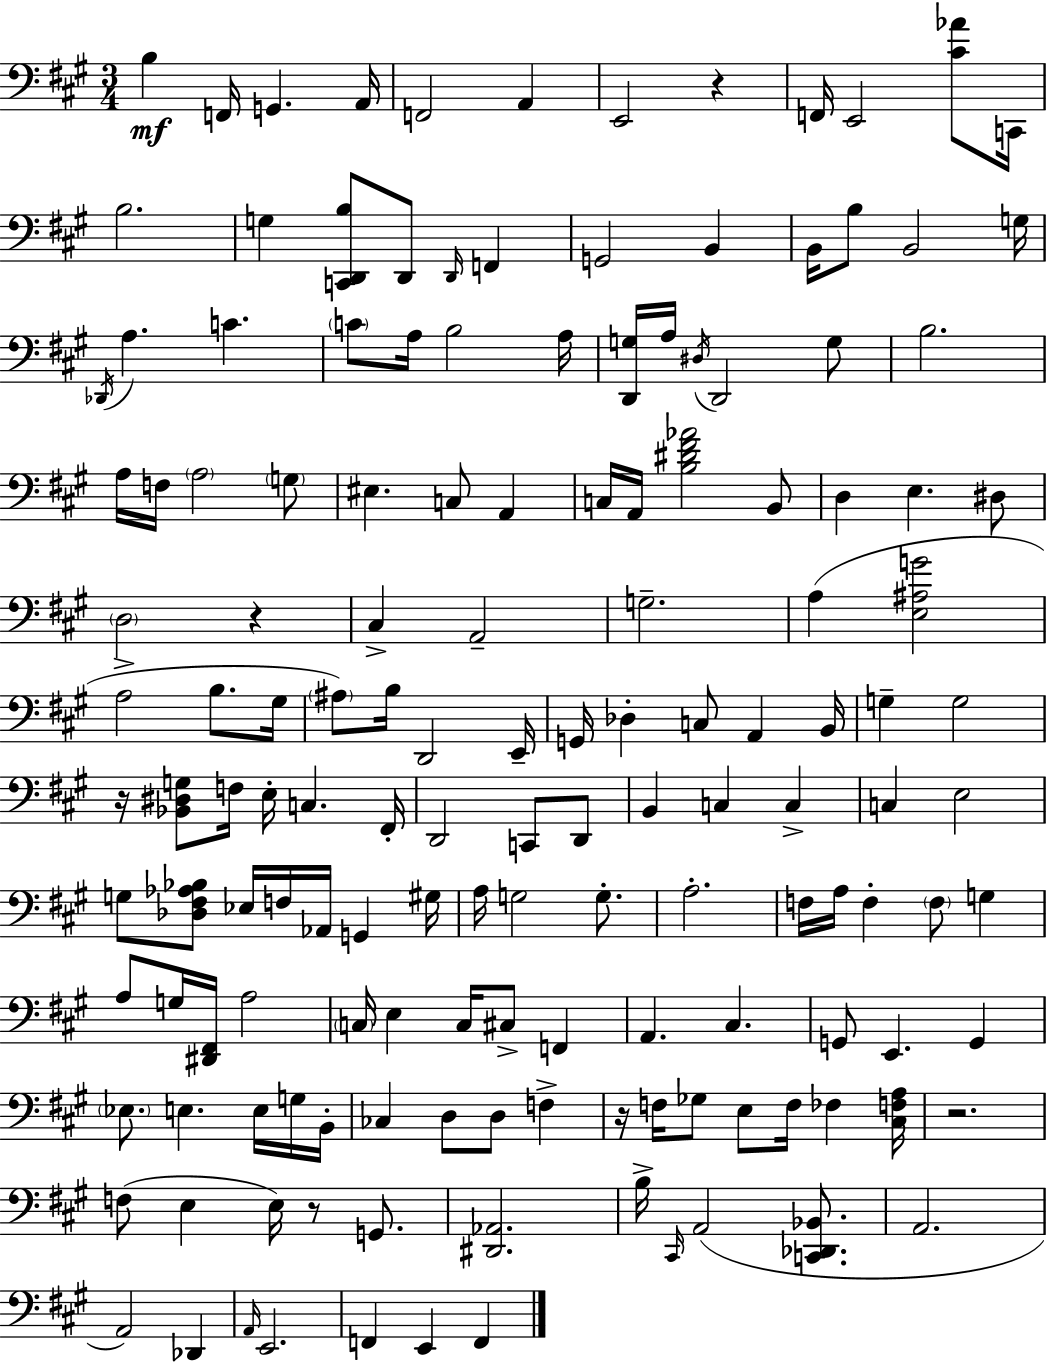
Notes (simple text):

B3/q F2/s G2/q. A2/s F2/h A2/q E2/h R/q F2/s E2/h [C#4,Ab4]/e C2/s B3/h. G3/q [C2,D2,B3]/e D2/e {D2/s} F2/q G2/h B2/q B2/s B3/e B2/h G3/s {Db2/s} A3/q. C4/q. C4/e A3/s B3/h A3/s [D2,G3]/s A3/s {D#3/s} D2/h G3/e B3/h. A3/s F3/s A3/h G3/e E#3/q. C3/e A2/q C3/s A2/s [B3,D#4,F#4,Ab4]/h B2/e D3/q E3/q. D#3/e D3/h R/q C#3/q A2/h G3/h. A3/q [E3,A#3,G4]/h A3/h B3/e. G#3/s A#3/e B3/s D2/h E2/s G2/s Db3/q C3/e A2/q B2/s G3/q G3/h R/s [Bb2,D#3,G3]/e F3/s E3/s C3/q. F#2/s D2/h C2/e D2/e B2/q C3/q C3/q C3/q E3/h G3/e [Db3,F#3,Ab3,Bb3]/e Eb3/s F3/s Ab2/s G2/q G#3/s A3/s G3/h G3/e. A3/h. F3/s A3/s F3/q F3/e G3/q A3/e G3/s [D#2,F#2]/s A3/h C3/s E3/q C3/s C#3/e F2/q A2/q. C#3/q. G2/e E2/q. G2/q Eb3/e. E3/q. E3/s G3/s B2/s Cb3/q D3/e D3/e F3/q R/s F3/s Gb3/e E3/e F3/s Fb3/q [C#3,F3,A3]/s R/h. F3/e E3/q E3/s R/e G2/e. [D#2,Ab2]/h. B3/s {C#2/s} A2/h [C2,Db2,Bb2]/e. A2/h. A2/h Db2/q {A2/s} E2/h. F2/q E2/q F2/q